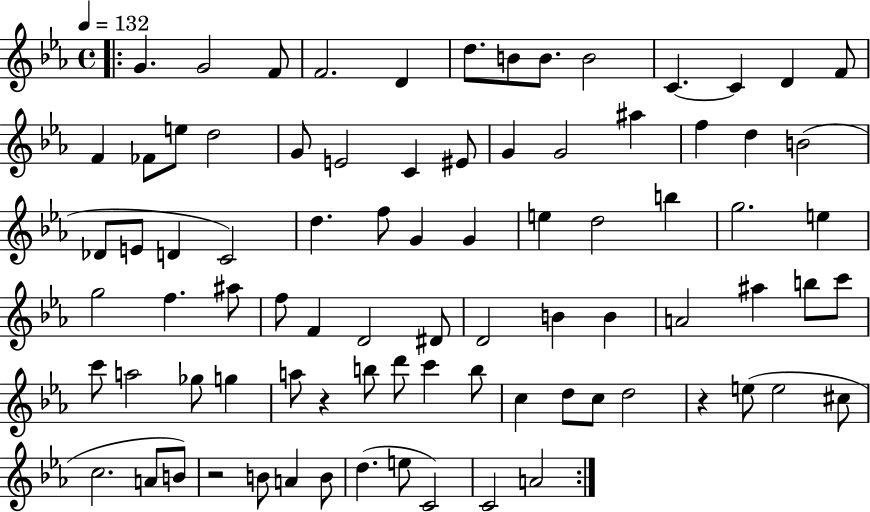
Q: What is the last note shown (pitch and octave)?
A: A4